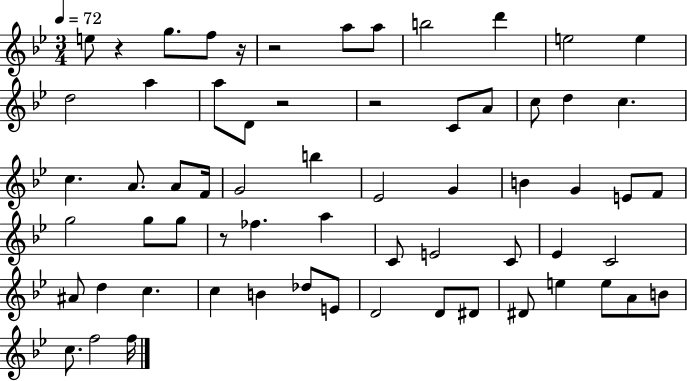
E5/e R/q G5/e. F5/e R/s R/h A5/e A5/e B5/h D6/q E5/h E5/q D5/h A5/q A5/e D4/e R/h R/h C4/e A4/e C5/e D5/q C5/q. C5/q. A4/e. A4/e F4/s G4/h B5/q Eb4/h G4/q B4/q G4/q E4/e F4/e G5/h G5/e G5/e R/e Fb5/q. A5/q C4/e E4/h C4/e Eb4/q C4/h A#4/e D5/q C5/q. C5/q B4/q Db5/e E4/e D4/h D4/e D#4/e D#4/e E5/q E5/e A4/e B4/e C5/e. F5/h F5/s